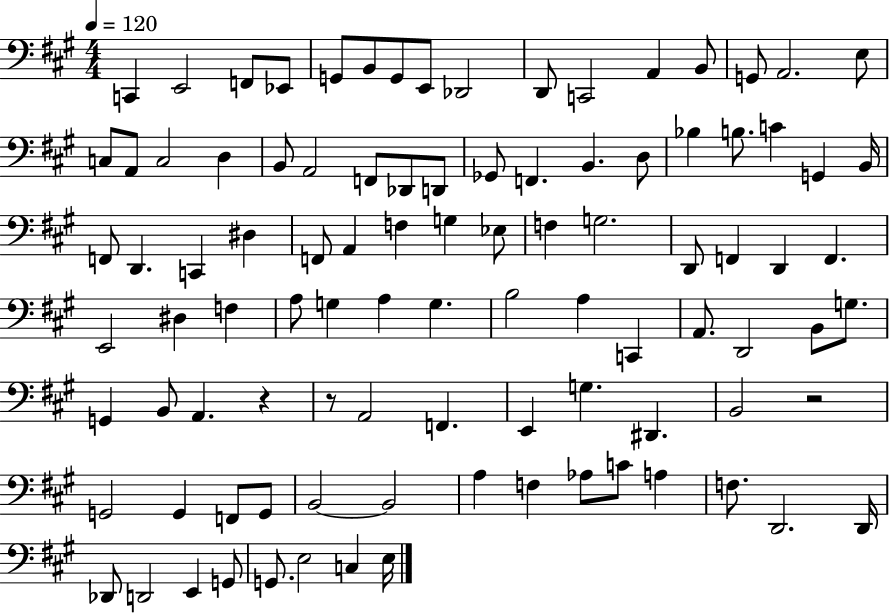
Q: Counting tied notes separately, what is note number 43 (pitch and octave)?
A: Eb3